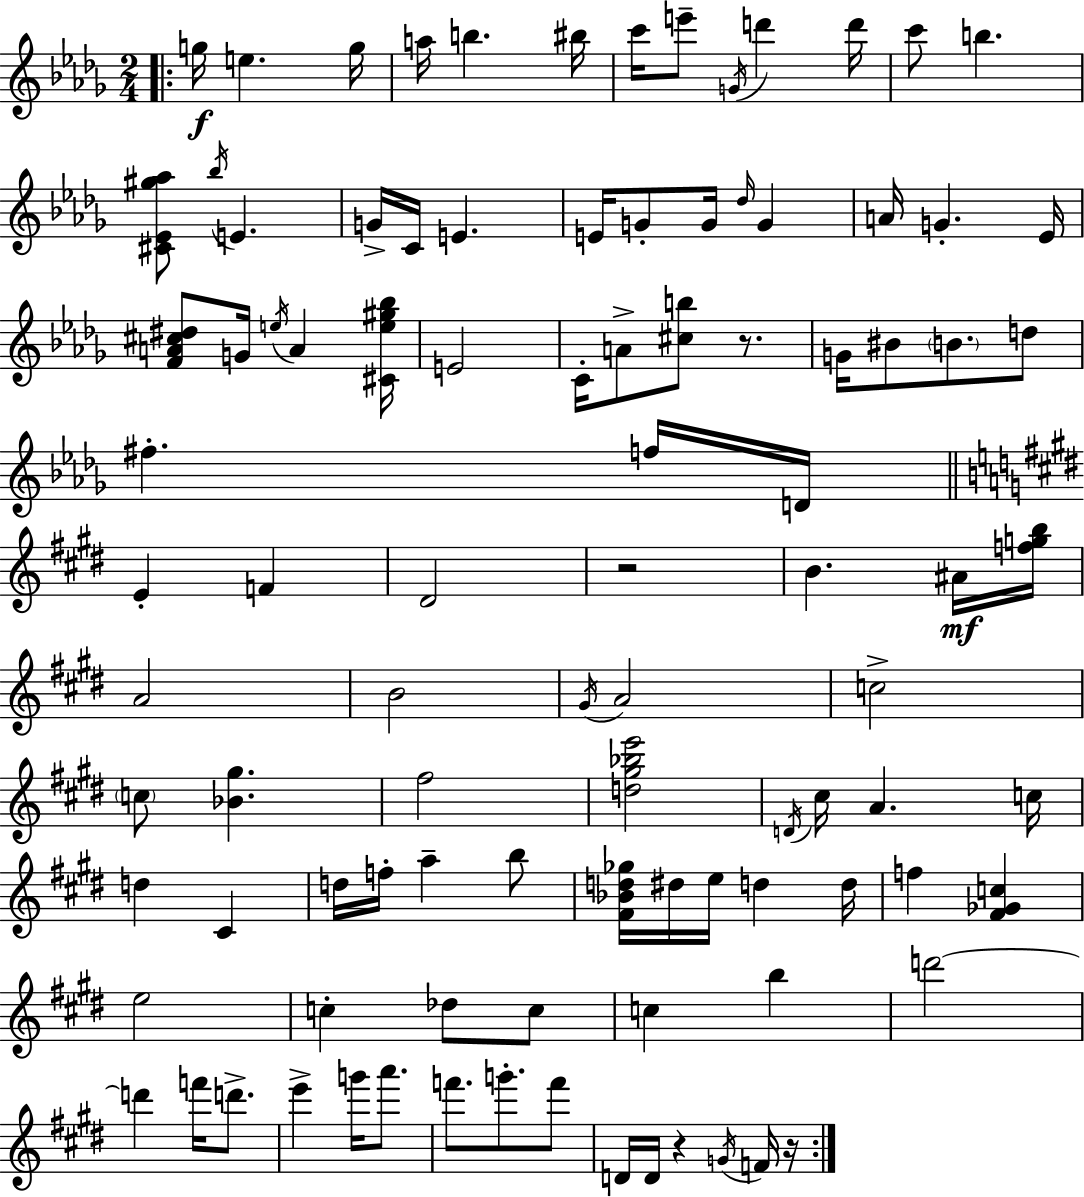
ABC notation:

X:1
T:
M:2/4
L:1/8
K:Bbm
|: !f!=g/2 =e3 =g/2 | =a/2 =b3 ^b/2 | c'/2 !tenuto!=e' {/=G/2} =d'2 =d'/2 | c' =b3 |
[^CE^ga] {/b/2} =E3 | !accent!=G/2 C/2 =E3 | =E/2 .=G =G/2 {d/2} =G2 | =A/2 .=G3 E/2 |
[F=A^c^d] =G/2 {/=e/2} =A2 [^C=e^gb]/2 | =E4 | .C/2 !accent!=A [^c=b] z3/2 | =G/2 ^B =B3/2 =d |
.^f3 =f/2 =D/2 ||
K:E
.E2 =F2 | D4 | z4 | B3 !mf!^A/2 [=f=gb]/2 |
A4 | B4 | {/G/2} A4 | !accent!=c4 |
=c [_Bg]3 | f4 | [=dg_be']4 | {/=D/2} c/2 A3 =c/2 |
=d2 C2 | =d/2 .=f/2 !tenuto!a2 b | [F_B=d_g]/2 ^d/2 e/2 =d2 =d/2 | =f2 [^F_G=c]2 |
e4 | .=c2 _d =c | =c2 b2 | =d'4- |
=d'2 =f'/2 !accent!=d'3/2 | !accent!e'2 =g'/2 a'3/2 | =f'3/2 .=g'3/2 =f' | =D/2 =D/2 z2 {/=G/2} =F/2 z/2 :|